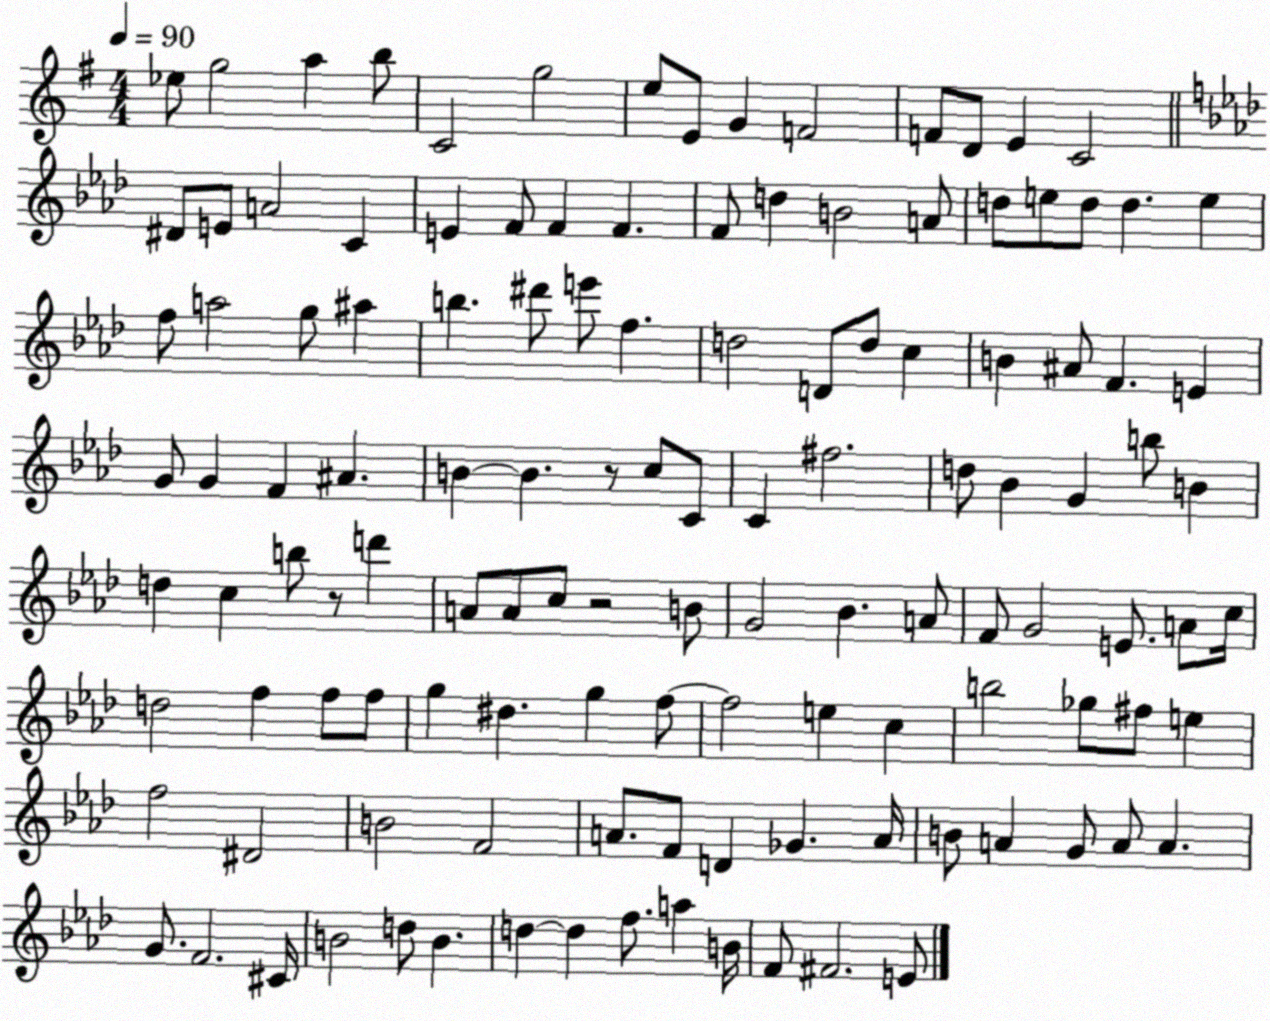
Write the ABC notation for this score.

X:1
T:
M:4/4
L:1/8
Q:1/4=90
K:G
_e g4 a2 b | C4 g4 | e E G2 =F4 | =F D E2 C4 ||
K:Ab
^D =E =A4 C2 | =E2 F F2 F3 | F =d2 =B4 =A | =d =e =d =d3 =e2 |
f =a4 g ^a2 | =b3 ^d' =e' f3 | =d4 =D =d c2 | =B2 ^A F3 =E2 |
G G2 F2 ^A3 | =B2- =B3 z c C | C2 ^f6 | =d B2 G2 =b =B2 |
=d2 c2 =b z =d'2 | =A =A c z4 =B | G4 B3 =A | F G4 =E3/2 =A c/2 |
=d4 f2 f f | g2 ^d3 g2 f- | f4 =e2 c2 | =b4 _g ^f =e2 |
f4 ^D4 | =B4 F4 | =A3/2 F =D2 _G3 =A/2 | =B =A2 G =A =A3 |
G3/2 F6 ^C/2 | =B4 =d =B3 | =d2- =d2 f3/2 =a2 =B/2 | F ^F6 =E |]